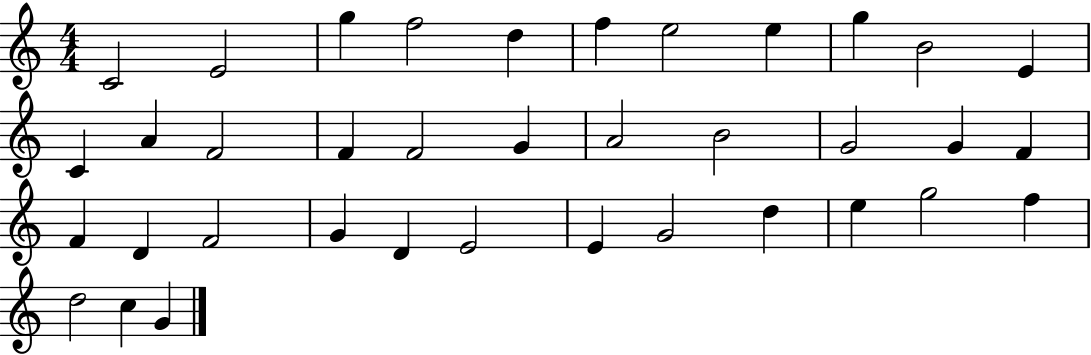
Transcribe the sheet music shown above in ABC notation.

X:1
T:
M:4/4
L:1/8
K:C
C4 E4 | g2 f4 d2 | f2 e4 e2 | g2 B4 E2 |
C2 A2 F4 | F2 F4 G2 | A4 B4 | G4 G2 F2 |
F2 D2 F4 | G2 D2 E4 | E2 G4 d2 | e2 g4 f2 |
d4 c2 G2 |]